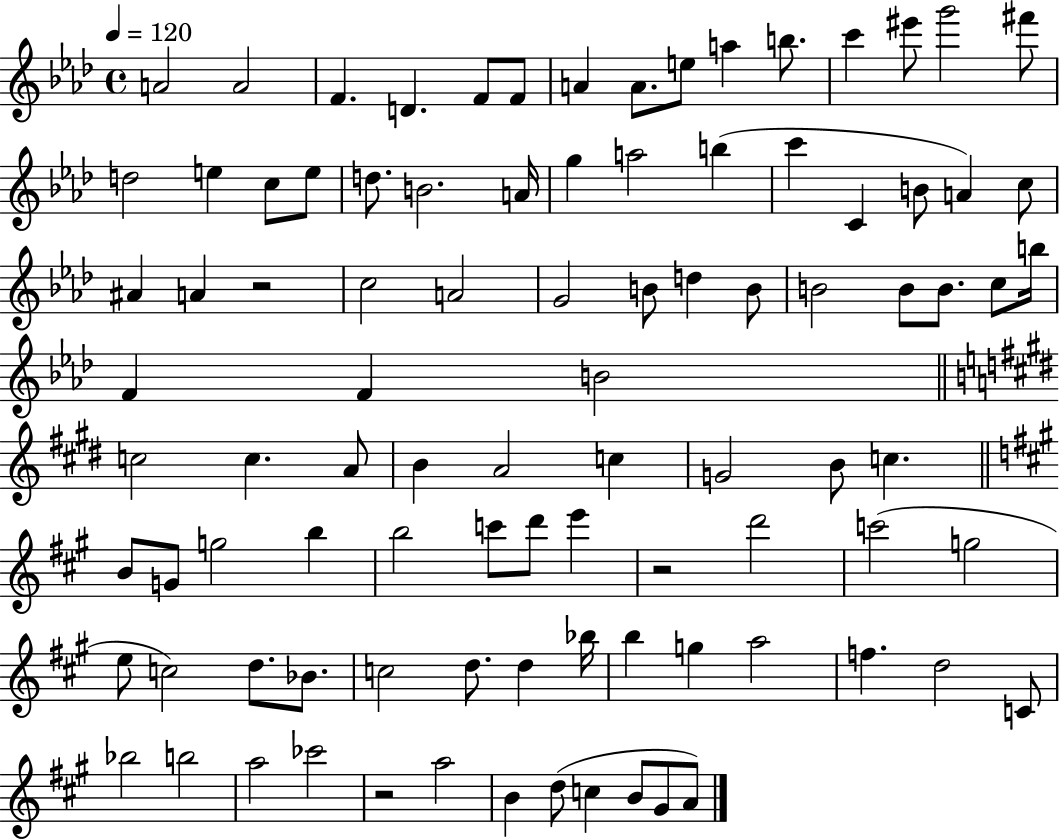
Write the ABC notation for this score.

X:1
T:
M:C
L:1/8
Q:1/4=120
K:Ab
=A4 =A4 | F3 =D3 F F | =A2 =A3/2 =e =a2 =b3/2 | c'2 ^e' g'4 ^f' |
=d4 =e2 c =e | =d3/2 =B6 =A/2 | g2 =a4 (=b2 | c'2 C2 =B =A2) c |
^A2 =A2 z4 | c4 =A4 | G4 =B =d2 =B | =B4 =B =B3/2 c =b/2 |
F2 F2 =B4 ||
K:E
=c4 =c3 A | B2 A4 =c2 | =G4 B =c3 ||
K:A
B =G =g4 b2 | b4 =c' d' e'2 | z4 d'4 | (=c'4 =g4 |
e =c4) d3/2 _B3/2 | =c4 d3/2 d2 _b/2 | b2 =g2 a4 | =f3 d4 =C |
_b4 =b4 | a4 _c'4 | z4 a4 | B2 (d =c2 B G A) |]